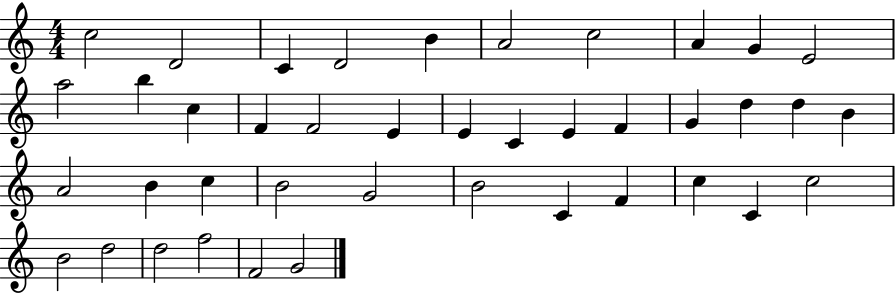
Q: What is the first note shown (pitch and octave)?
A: C5